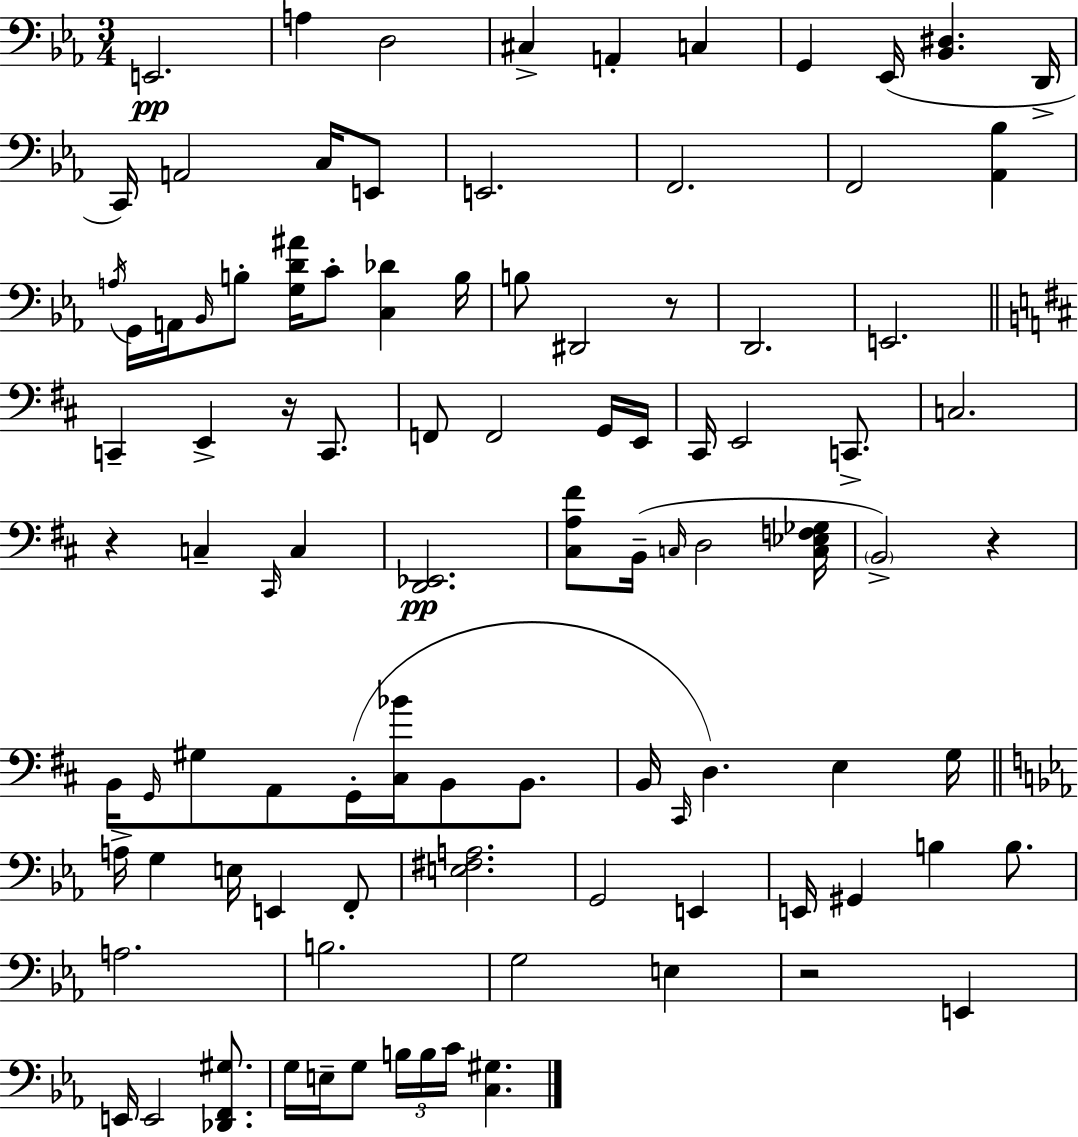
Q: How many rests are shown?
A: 5